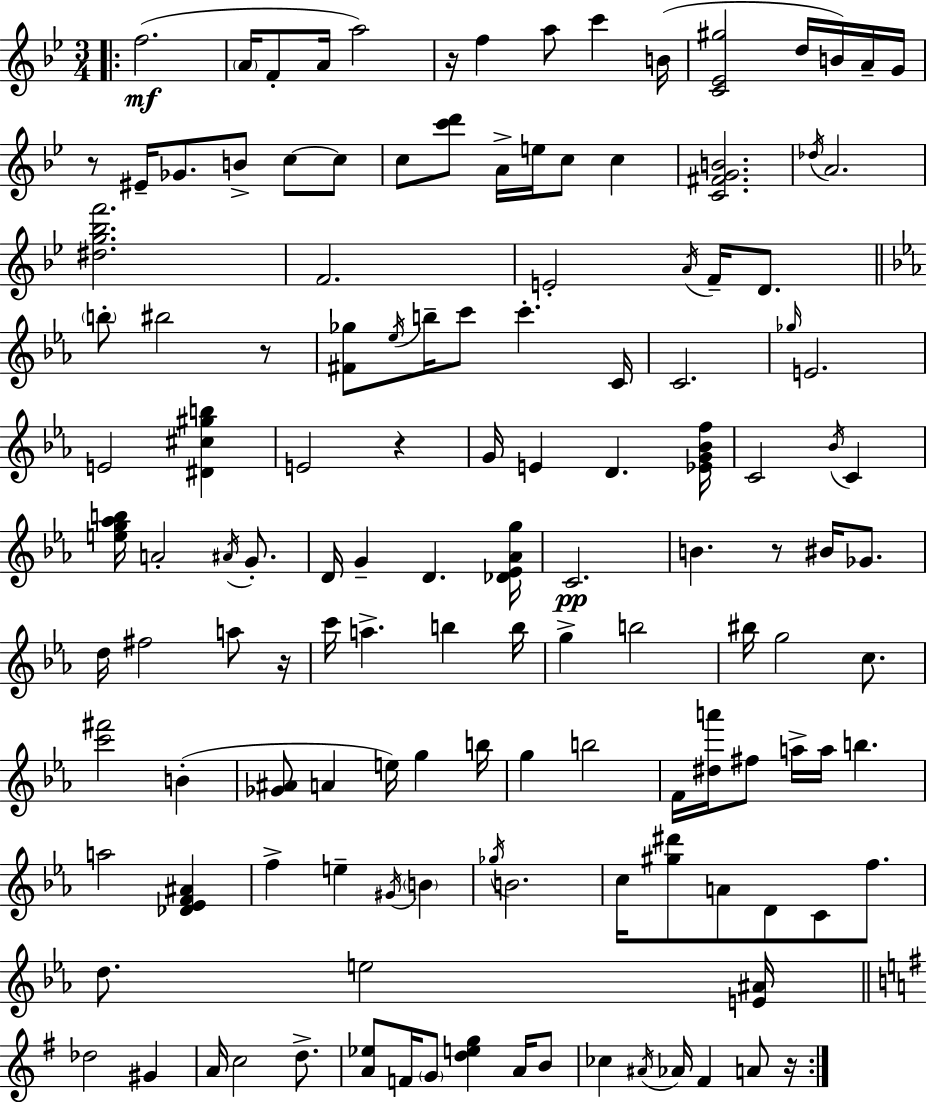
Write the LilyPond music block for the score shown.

{
  \clef treble
  \numericTimeSignature
  \time 3/4
  \key bes \major
  \repeat volta 2 { \bar ".|:" f''2.(\mf | \parenthesize a'16 f'8-. a'16 a''2) | r16 f''4 a''8 c'''4 b'16( | <c' ees' gis''>2 d''16 b'16) a'16-- g'16 | \break r8 eis'16-- ges'8. b'8-> c''8~ c''8 | c''8 <c''' d'''>8 a'16-> e''16 c''8 c''4 | <c' fis' g' b'>2. | \acciaccatura { des''16 } a'2. | \break <dis'' g'' bes'' f'''>2. | f'2. | e'2-. \acciaccatura { a'16 } f'16-- d'8. | \bar "||" \break \key ees \major \parenthesize b''8-. bis''2 r8 | <fis' ges''>8 \acciaccatura { ees''16 } b''16-- c'''8 c'''4.-. c'16 | c'2. | \grace { ges''16 } e'2. | \break e'2 <dis' cis'' gis'' b''>4 | e'2 r4 | g'16 e'4 d'4. <ees' g' bes' f''>16 | c'2 \acciaccatura { bes'16 } c'4 | \break <e'' g'' aes'' b''>16 a'2-. \acciaccatura { ais'16 } g'8.-. | d'16 g'4-- d'4. <des' ees' aes' g''>16 | c'2.\pp | b'4. r8 bis'16 ges'8. | \break d''16 fis''2 a''8 r16 | c'''16 a''4.-> b''4 b''16 | g''4-> b''2 | bis''16 g''2 c''8. | \break <c''' fis'''>2 b'4-.( | <ges' ais'>8 a'4 e''16) g''4 b''16 | g''4 b''2 | f'16 <dis'' a'''>16 fis''8 a''16-> a''16 b''4. | \break a''2 <des' ees' f' ais'>4 | f''4-> e''4-- \acciaccatura { gis'16 } \parenthesize b'4 | \acciaccatura { ges''16 } b'2. | c''16 <gis'' dis'''>8 a'8 d'8 c'8 f''8. | \break d''8. e''2 <e' ais'>16 | \bar "||" \break \key g \major des''2 gis'4 | a'16 c''2 d''8.-> | <a' ees''>8 f'16 \parenthesize g'8 <d'' e'' g''>4 a'16 b'8 | ces''4 \acciaccatura { ais'16 } aes'16 fis'4 a'8 r16 | \break }
}